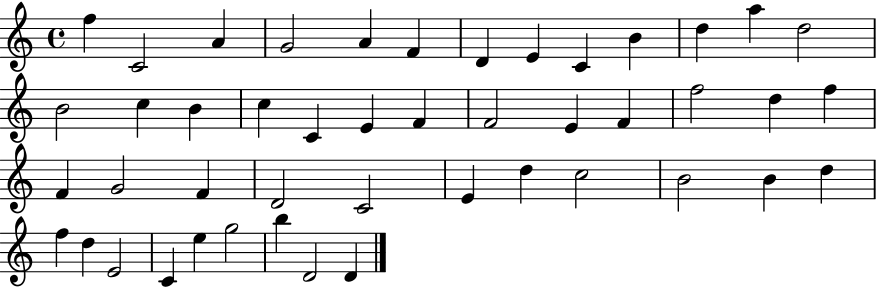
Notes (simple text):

F5/q C4/h A4/q G4/h A4/q F4/q D4/q E4/q C4/q B4/q D5/q A5/q D5/h B4/h C5/q B4/q C5/q C4/q E4/q F4/q F4/h E4/q F4/q F5/h D5/q F5/q F4/q G4/h F4/q D4/h C4/h E4/q D5/q C5/h B4/h B4/q D5/q F5/q D5/q E4/h C4/q E5/q G5/h B5/q D4/h D4/q